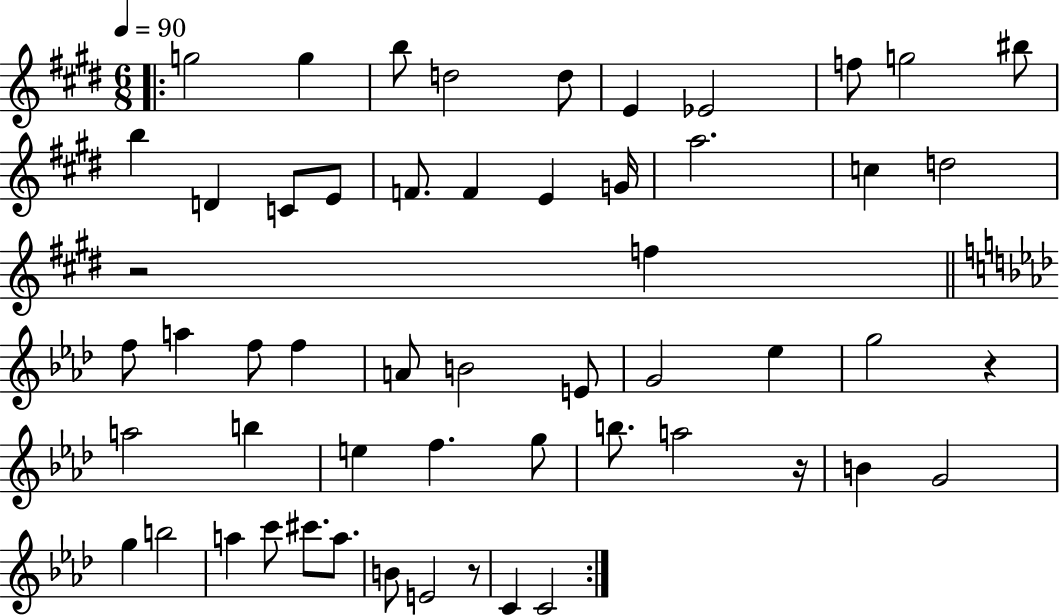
X:1
T:
M:6/8
L:1/8
Q:1/4=90
K:E
|: =g4 =g2 | b =d4 =d | E2 _E4 | =f =g4 ^b |
b2 =D2 =C E | =F3/2 =F2 E2 =G/2 | a6 | =c2 =d4 |
z4 =f2 ||
K:Fm
f =a2 f f2 | =A =B4 =E | G4 e2 | g4 z2 |
=a4 =b2 | =e2 f3 g | =b3/2 =a4 z/2 | =B2 G4 |
g2 =b4 | =a2 c' ^c'3/2 =a3/2 | =B =E4 z | C2 C4 :|